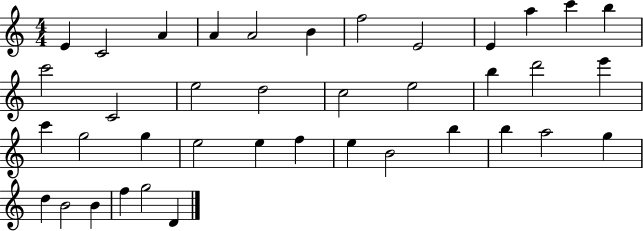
{
  \clef treble
  \numericTimeSignature
  \time 4/4
  \key c \major
  e'4 c'2 a'4 | a'4 a'2 b'4 | f''2 e'2 | e'4 a''4 c'''4 b''4 | \break c'''2 c'2 | e''2 d''2 | c''2 e''2 | b''4 d'''2 e'''4 | \break c'''4 g''2 g''4 | e''2 e''4 f''4 | e''4 b'2 b''4 | b''4 a''2 g''4 | \break d''4 b'2 b'4 | f''4 g''2 d'4 | \bar "|."
}